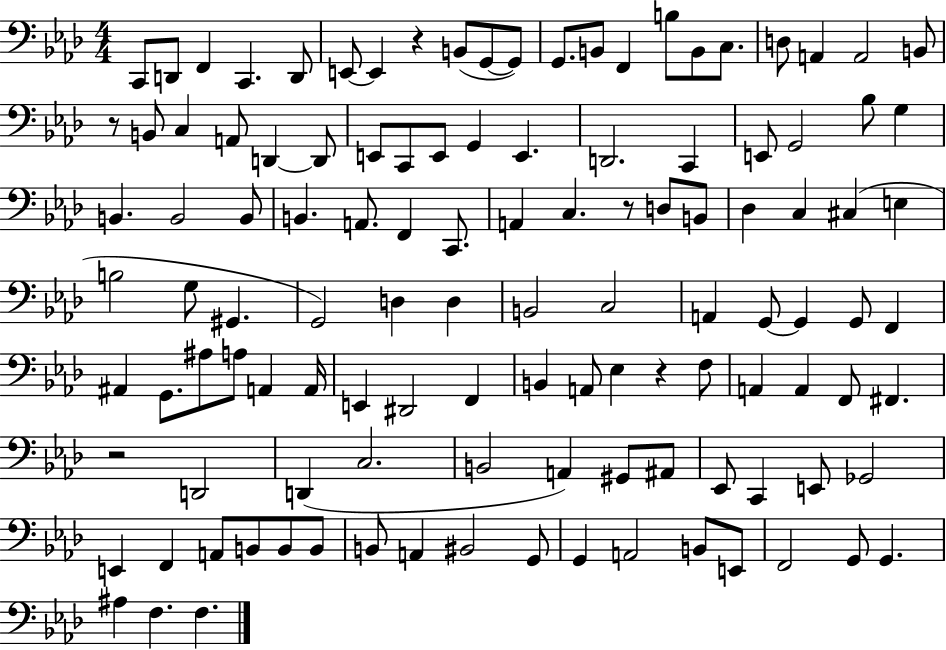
{
  \clef bass
  \numericTimeSignature
  \time 4/4
  \key aes \major
  c,8 d,8 f,4 c,4. d,8 | e,8~ e,4 r4 b,8( g,8~ g,8) | g,8. b,8 f,4 b8 b,8 c8. | d8 a,4 a,2 b,8 | \break r8 b,8 c4 a,8 d,4~ d,8 | e,8 c,8 e,8 g,4 e,4. | d,2. c,4 | e,8 g,2 bes8 g4 | \break b,4. b,2 b,8 | b,4. a,8. f,4 c,8. | a,4 c4. r8 d8 b,8 | des4 c4 cis4( e4 | \break b2 g8 gis,4. | g,2) d4 d4 | b,2 c2 | a,4 g,8~ g,4 g,8 f,4 | \break ais,4 g,8. ais8 a8 a,4 a,16 | e,4 dis,2 f,4 | b,4 a,8 ees4 r4 f8 | a,4 a,4 f,8 fis,4. | \break r2 d,2 | d,4( c2. | b,2 a,4) gis,8 ais,8 | ees,8 c,4 e,8 ges,2 | \break e,4 f,4 a,8 b,8 b,8 b,8 | b,8 a,4 bis,2 g,8 | g,4 a,2 b,8 e,8 | f,2 g,8 g,4. | \break ais4 f4. f4. | \bar "|."
}